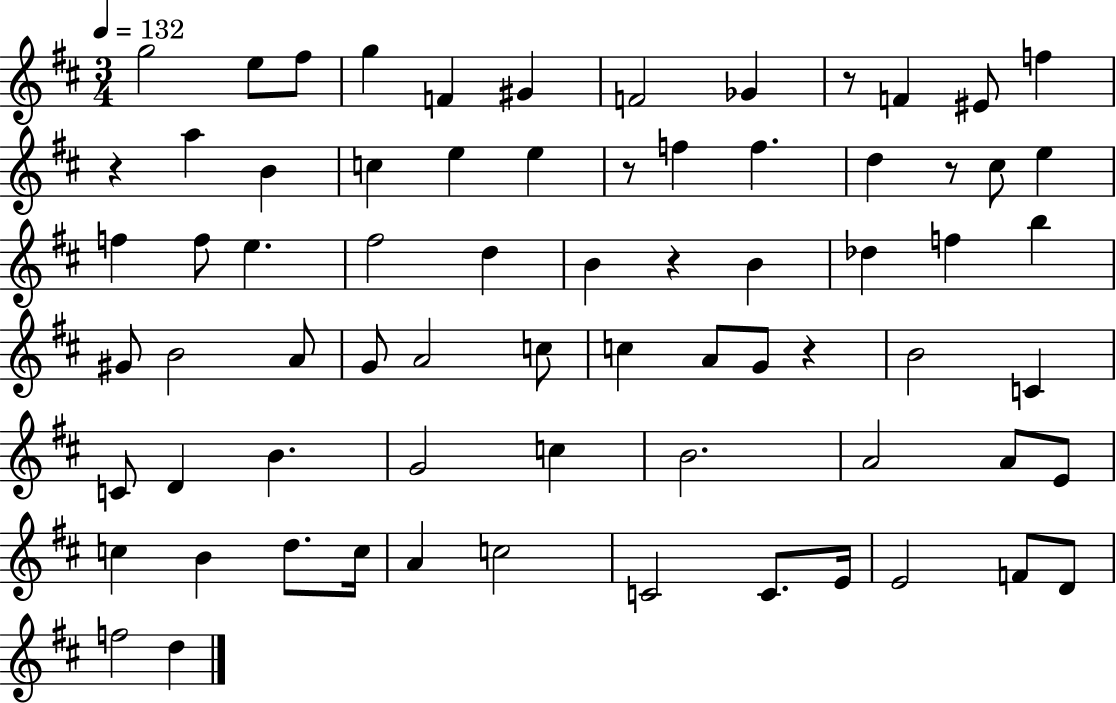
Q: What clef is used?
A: treble